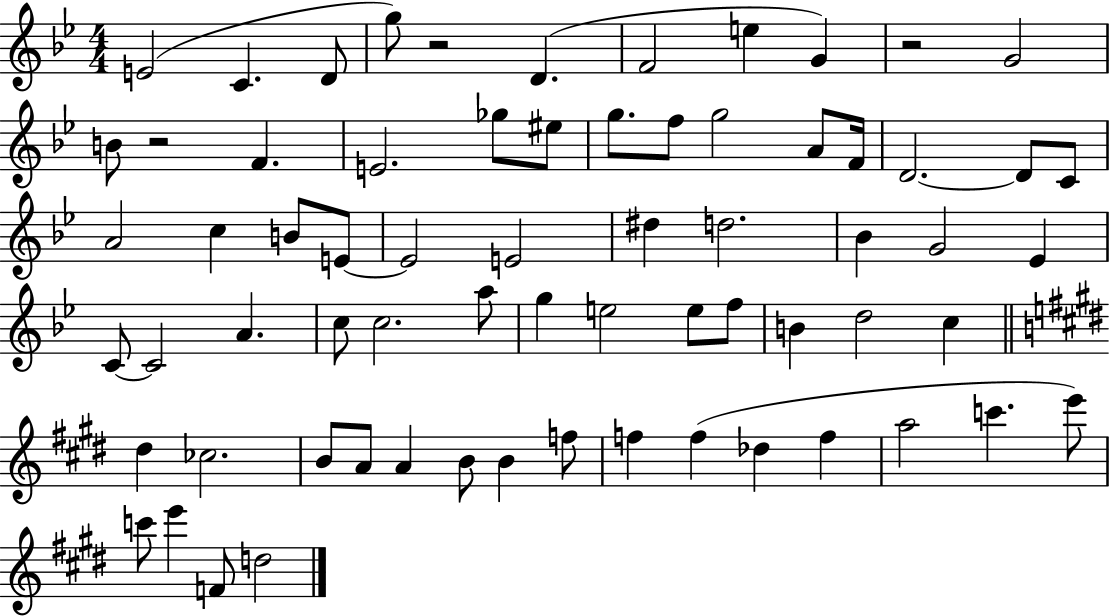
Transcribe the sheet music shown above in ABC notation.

X:1
T:
M:4/4
L:1/8
K:Bb
(=E4 C3 D | g) z4 (D3 | F4 =e2 G2) | z4 G4 |
=B z4 F3 | =E6 _g ^e | g3/2 f g4 A F/2 | D6- D C |
A4 c2 =B =E- | =E4 =E4 | ^d2 =d6 | B2 G4 E2 |
C- C4 A3 | c c6 a | g2 =e4 =e f | =B2 d4 c2 ||
K:E
d2 _c6 | B A A2 B B2 =f | =f2 (=f2 _d2 =f2 | a4 =c'3 e') |
=c' e'2 =F =d4 |]